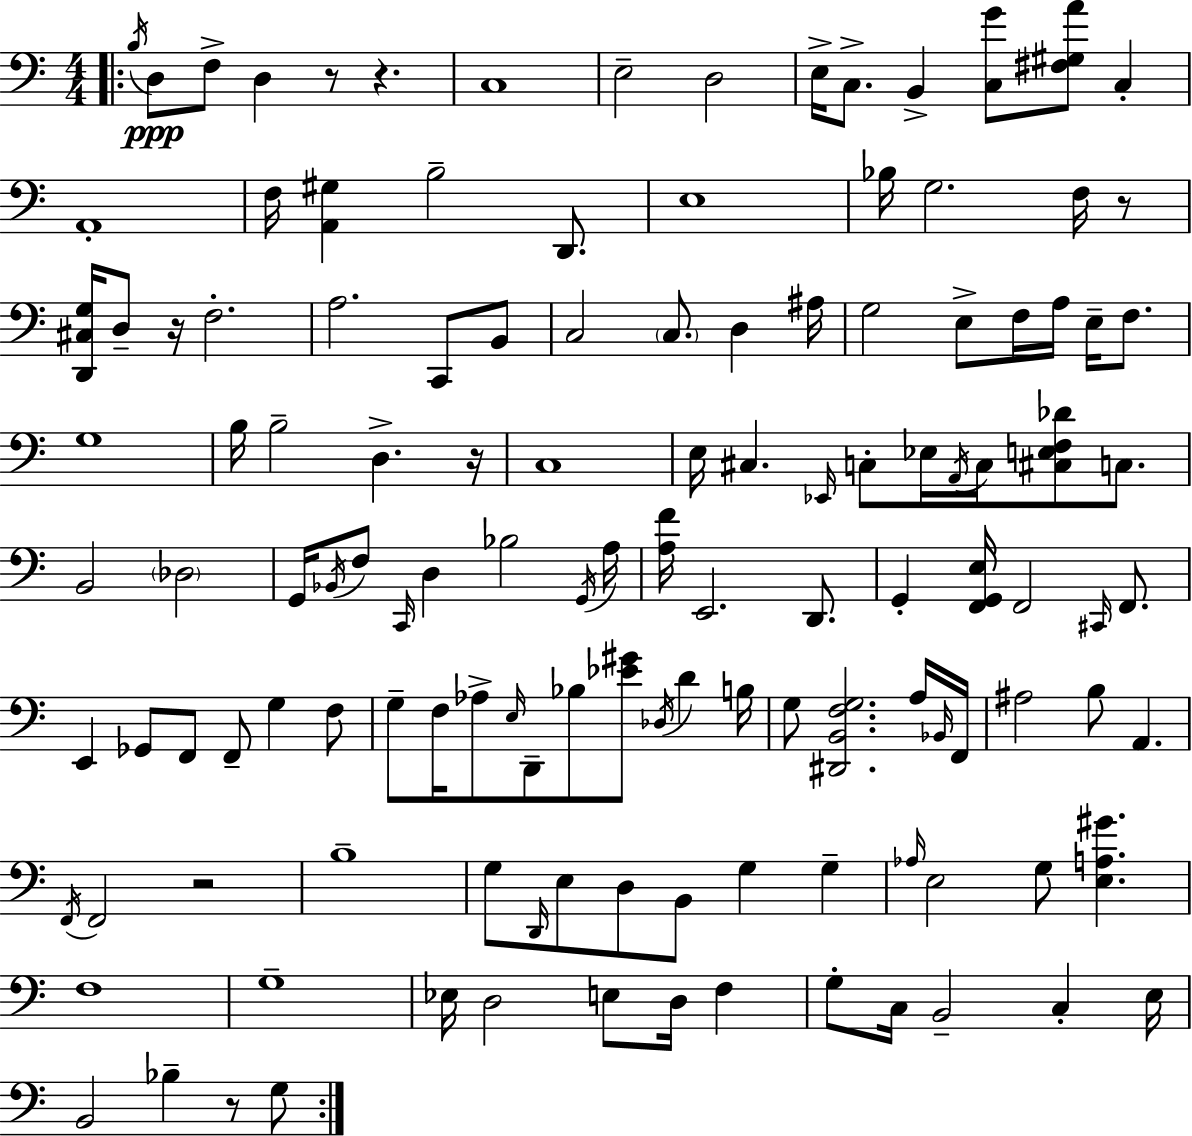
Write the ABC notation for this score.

X:1
T:
M:4/4
L:1/8
K:Am clef=bass
|: {/B,/2} !ppp!D, !accent!F, D,2 z z3 | C,8 | !tenuto!E,4 D,4 | !accent!E,/2 !accent!C,3/2 !accent!B,,2 [C,G] [^F,^G,A] .C,2 |
.A,,8 | F,/2 [A,,^G,]2 !tenuto!B,4 D,,3/2 | E,8 | _B,/2 G,6 F,/2 z |
[D,,^C,G,]/2 !tenuto!D, z/2 .F,6 | A,6 C,, B,, | C,4 C,3/2 D,2 ^A,/2 | G,4 !accent!E, F,/2 A,/2 !tenuto!E,/2 F,3/2 |
G,8 | B,/2 !tenuto!B,4 !accent!D,3 z/2 | C,8 | E,/2 ^C,3 {_E,,/2} .=C, _E,/2 {/A,,/2} =C,/2 [^C,=E,F,_D] =C,3/2 |
B,,4 _D,4 | G,,/2 {/_B,,/2} F, {C,,/2} D,2 _B,4 {/G,,/2} A,/2 | [A,F]/2 E,,6 D,,3/2 | .G,,2 [F,,G,,E,]/2 F,,4 {^C,,/2} F,,3/2 |
E,,2 _G,, F,, !tenuto!F,, =G,2 F, | !tenuto!G, F,/2 !accent!_A, {E,/2} !tenuto!D,, _B, [_E^G] {/_D,/2} =D2 =B,/2 | G, [^D,,B,,F,G,]6 A,/2 {_B,,/2} F,,/2 | ^A,4 B, =A,,3 |
{/F,,/2} F,,4 z4 | !tenuto!B,8 | G, {D,,/2} E, D, B,, G,2 !tenuto!G,2 | {_A,/2} E,4 G, [E,=A,^G]3 |
F,8 | !tenuto!G,8 | _E,/2 D,4 =E, D,/2 F,2 | .G, C,/2 !tenuto!B,,4 .C,2 E,/2 |
B,,4 !tenuto!_B,2 z G, :|